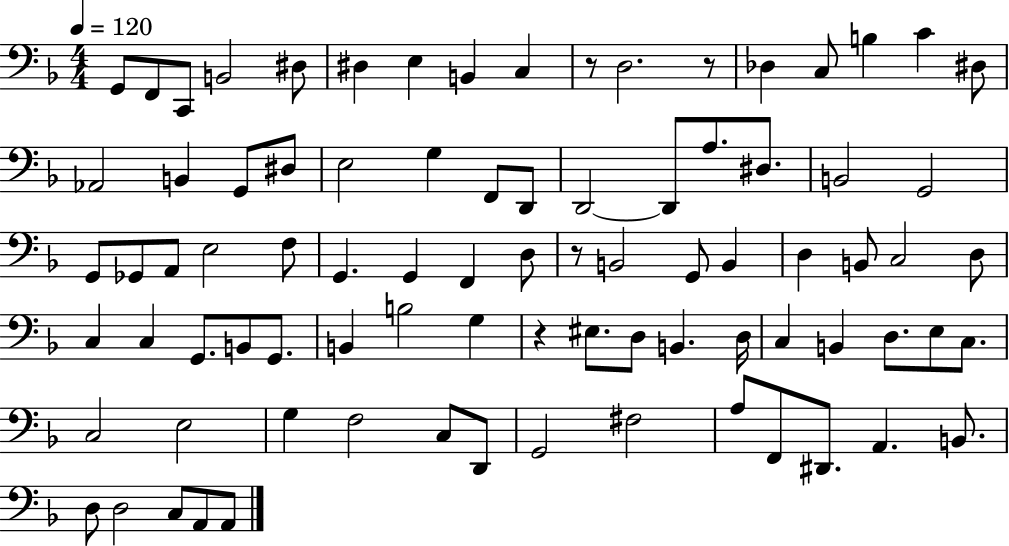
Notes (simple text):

G2/e F2/e C2/e B2/h D#3/e D#3/q E3/q B2/q C3/q R/e D3/h. R/e Db3/q C3/e B3/q C4/q D#3/e Ab2/h B2/q G2/e D#3/e E3/h G3/q F2/e D2/e D2/h D2/e A3/e. D#3/e. B2/h G2/h G2/e Gb2/e A2/e E3/h F3/e G2/q. G2/q F2/q D3/e R/e B2/h G2/e B2/q D3/q B2/e C3/h D3/e C3/q C3/q G2/e. B2/e G2/e. B2/q B3/h G3/q R/q E#3/e. D3/e B2/q. D3/s C3/q B2/q D3/e. E3/e C3/e. C3/h E3/h G3/q F3/h C3/e D2/e G2/h F#3/h A3/e F2/e D#2/e. A2/q. B2/e. D3/e D3/h C3/e A2/e A2/e